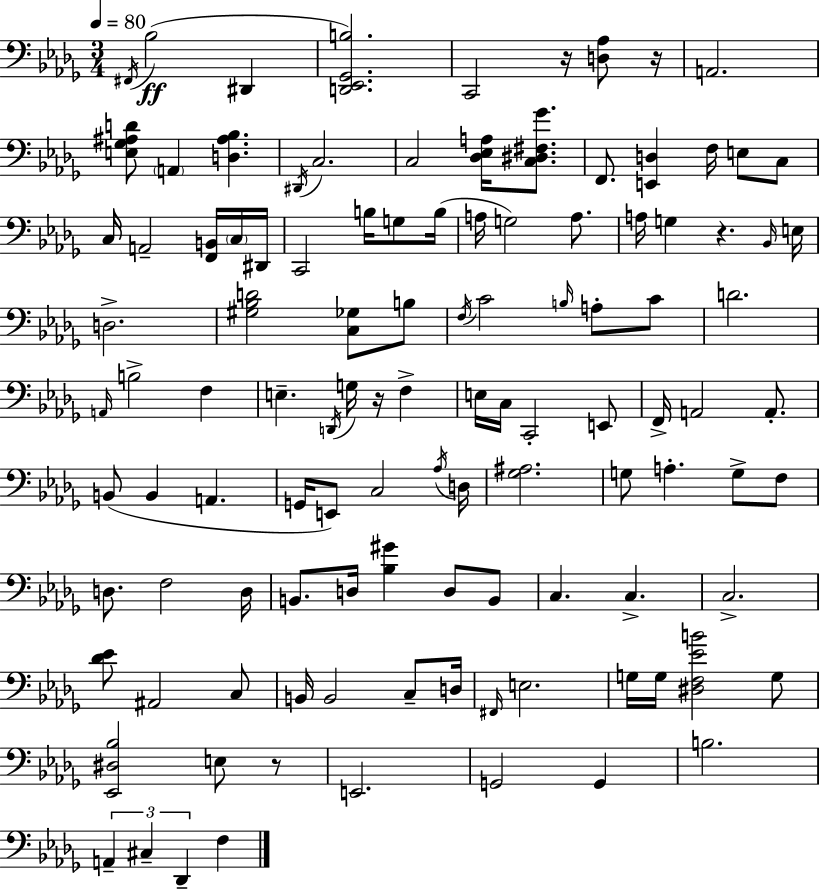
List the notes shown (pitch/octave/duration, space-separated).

{F#2/s} Bb3/h D#2/q [D2,Eb2,Gb2,B3]/h. C2/h R/s [D3,Ab3]/e R/s A2/h. [E3,Gb3,A#3,D4]/e A2/q [D3,A#3,Bb3]/q. {D#2/s} C3/h. C3/h [Db3,Eb3,A3]/s [C3,D#3,F#3,Gb4]/e. F2/e. [E2,D3]/q F3/s E3/e C3/e C3/s A2/h [F2,B2]/s C3/s D#2/s C2/h B3/s G3/e B3/s A3/s G3/h A3/e. A3/s G3/q R/q. {Bb2/s} E3/s D3/h. [G#3,Bb3,D4]/h [C3,Gb3]/e B3/e {F3/s} C4/h {B3/s} A3/e C4/e D4/h. {A2/s} B3/h F3/q E3/q. {D2/s} G3/s R/s F3/q E3/s C3/s C2/h E2/e F2/s A2/h A2/e. B2/e B2/q A2/q. G2/s E2/e C3/h {Ab3/s} D3/s [Gb3,A#3]/h. G3/e A3/q. G3/e F3/e D3/e. F3/h D3/s B2/e. D3/s [Bb3,G#4]/q D3/e B2/e C3/q. C3/q. C3/h. [Db4,Eb4]/e A#2/h C3/e B2/s B2/h C3/e D3/s {F#2/s} E3/h. G3/s G3/s [D#3,F3,Eb4,B4]/h G3/e [Eb2,D#3,Bb3]/h E3/e R/e E2/h. G2/h G2/q B3/h. 3(A2/q C#3/q Db2/q) F3/q